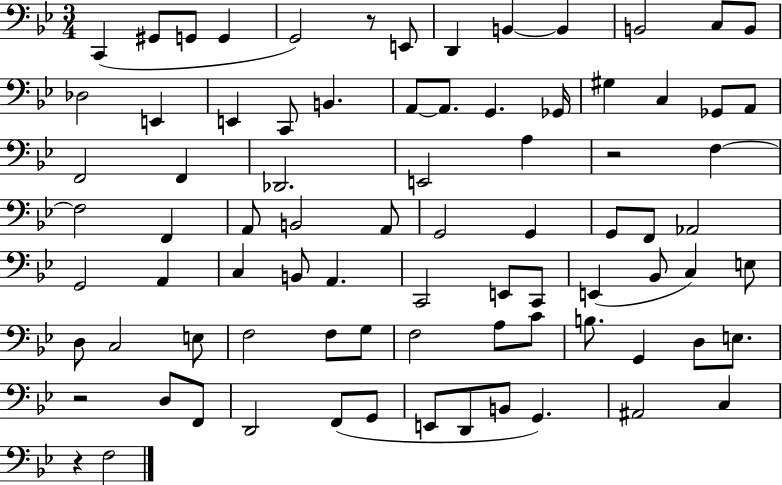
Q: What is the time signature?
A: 3/4